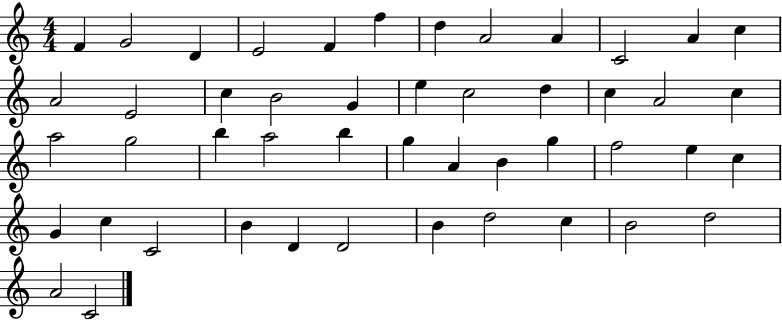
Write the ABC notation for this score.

X:1
T:
M:4/4
L:1/8
K:C
F2 G4 D2 | E4 F2 f2 | d2 A4 A2 | C4 A2 c2 |
A4 E4 | c2 B4 G2 | e2 c4 d2 | c2 A4 c2 |
a4 g4 | b2 a4 b2 | g2 A2 B2 g2 | f4 e2 c2 |
G2 c2 C4 | B2 D2 D4 | B2 d4 c2 | B4 d4 |
A4 C4 |]